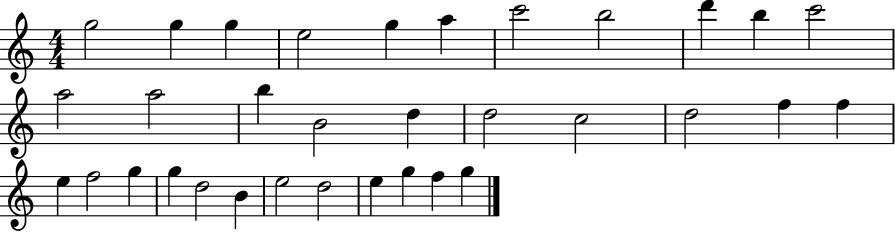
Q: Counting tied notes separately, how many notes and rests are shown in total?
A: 33